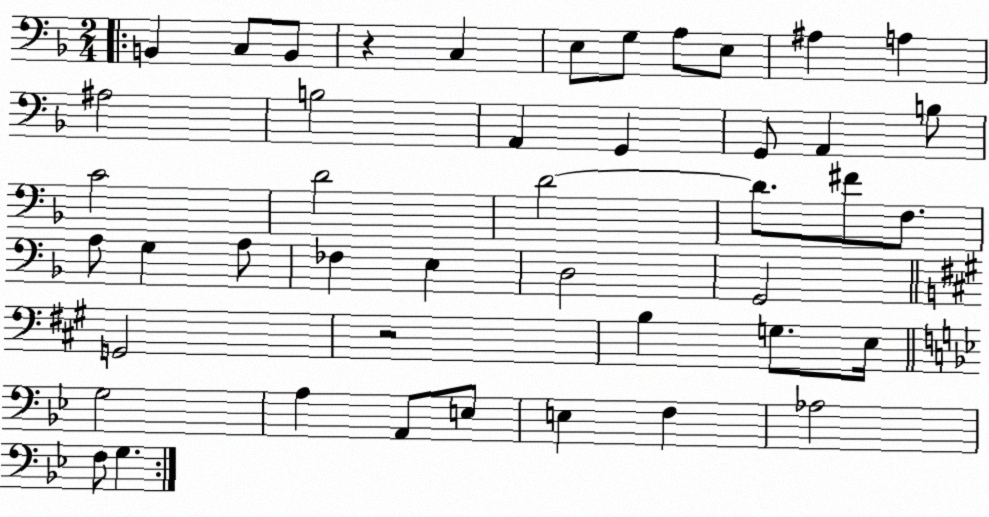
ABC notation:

X:1
T:
M:2/4
L:1/8
K:F clef=bass
|: =B,,2 C, =B,, | z2 C,2 | E, G, A, E, | ^A,2 =A,2 |
^A,4 | =B,4 | A,,2 G,,2 | G,, A,,2 =B, |
C4 | D4 | D4- | D3/2 ^F =F,3/2 |
A, G,2 A, | _F,2 E,2 | D,4 | G,,4 ||
K:A clef=bass
=G,,4 | z4 | B,2 =G,3/2 E,/2 ||
K:Gm clef=bass
G,4 | A,2 A,, =E, | =E,2 F,2 | _A,4 |
F, G,3 :|